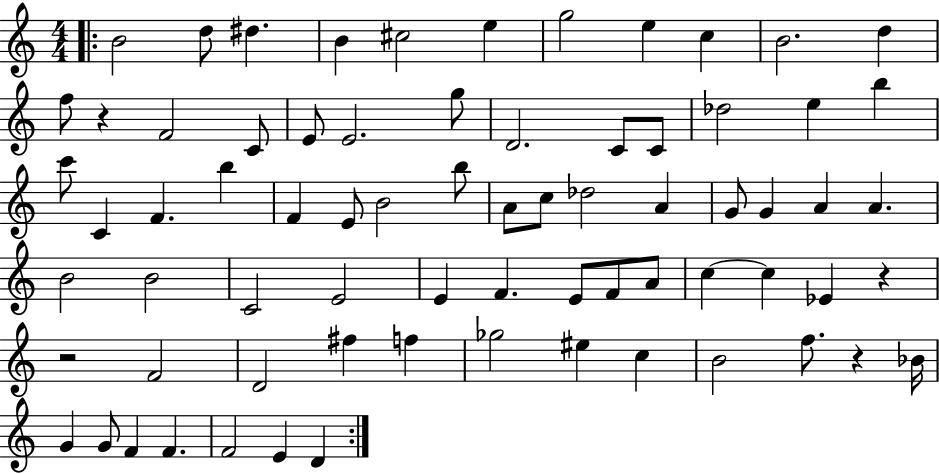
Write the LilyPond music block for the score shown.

{
  \clef treble
  \numericTimeSignature
  \time 4/4
  \key c \major
  \repeat volta 2 { \bar ".|:" b'2 d''8 dis''4. | b'4 cis''2 e''4 | g''2 e''4 c''4 | b'2. d''4 | \break f''8 r4 f'2 c'8 | e'8 e'2. g''8 | d'2. c'8 c'8 | des''2 e''4 b''4 | \break c'''8 c'4 f'4. b''4 | f'4 e'8 b'2 b''8 | a'8 c''8 des''2 a'4 | g'8 g'4 a'4 a'4. | \break b'2 b'2 | c'2 e'2 | e'4 f'4. e'8 f'8 a'8 | c''4~ c''4 ees'4 r4 | \break r2 f'2 | d'2 fis''4 f''4 | ges''2 eis''4 c''4 | b'2 f''8. r4 bes'16 | \break g'4 g'8 f'4 f'4. | f'2 e'4 d'4 | }
}